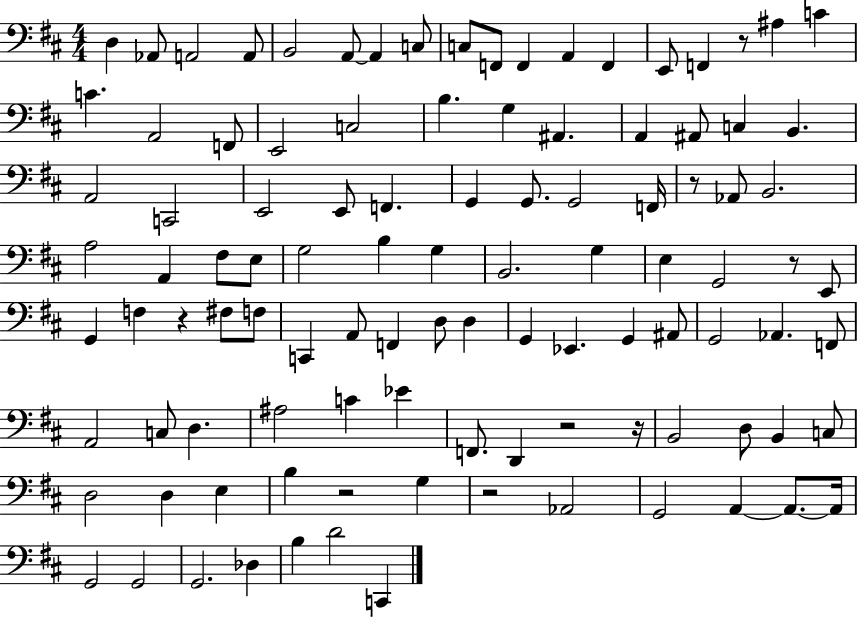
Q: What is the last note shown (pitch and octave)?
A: C2